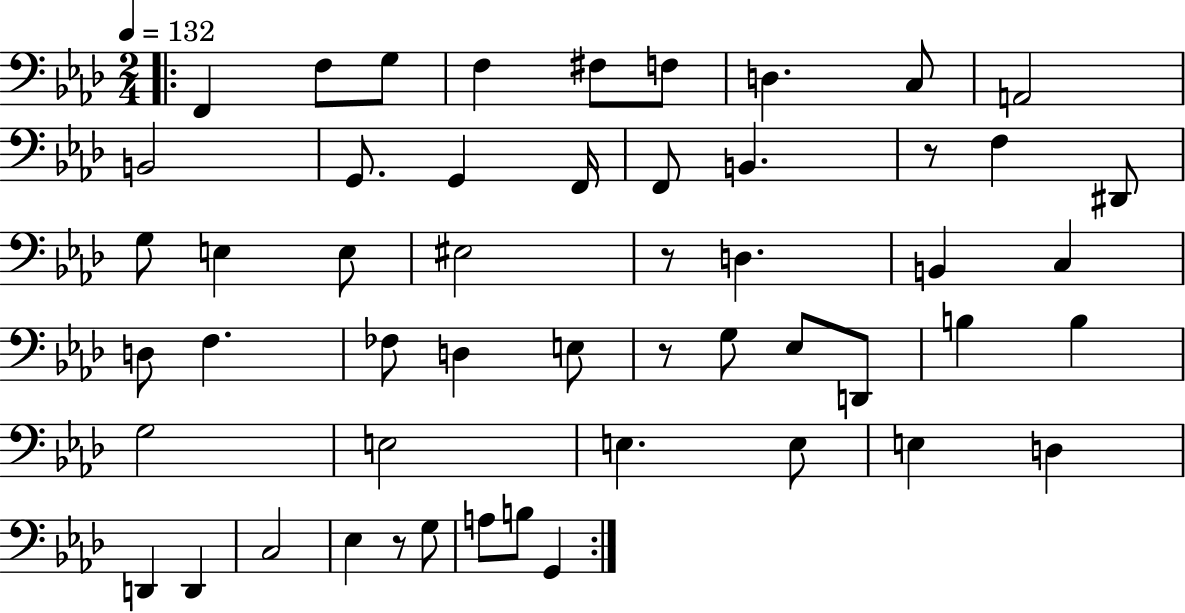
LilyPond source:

{
  \clef bass
  \numericTimeSignature
  \time 2/4
  \key aes \major
  \tempo 4 = 132
  \repeat volta 2 { \bar ".|:" f,4 f8 g8 | f4 fis8 f8 | d4. c8 | a,2 | \break b,2 | g,8. g,4 f,16 | f,8 b,4. | r8 f4 dis,8 | \break g8 e4 e8 | eis2 | r8 d4. | b,4 c4 | \break d8 f4. | fes8 d4 e8 | r8 g8 ees8 d,8 | b4 b4 | \break g2 | e2 | e4. e8 | e4 d4 | \break d,4 d,4 | c2 | ees4 r8 g8 | a8 b8 g,4 | \break }
}